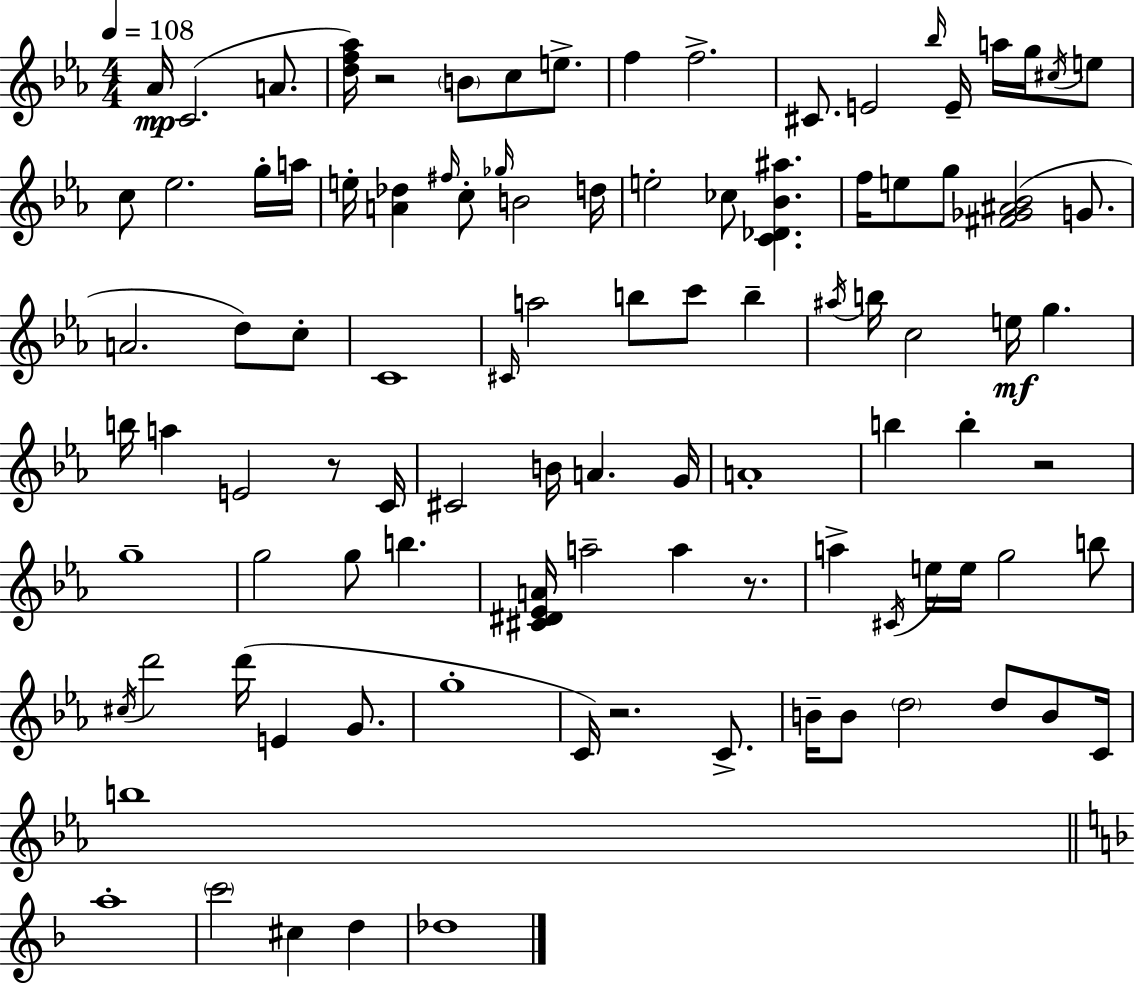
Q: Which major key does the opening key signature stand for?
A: Eb major